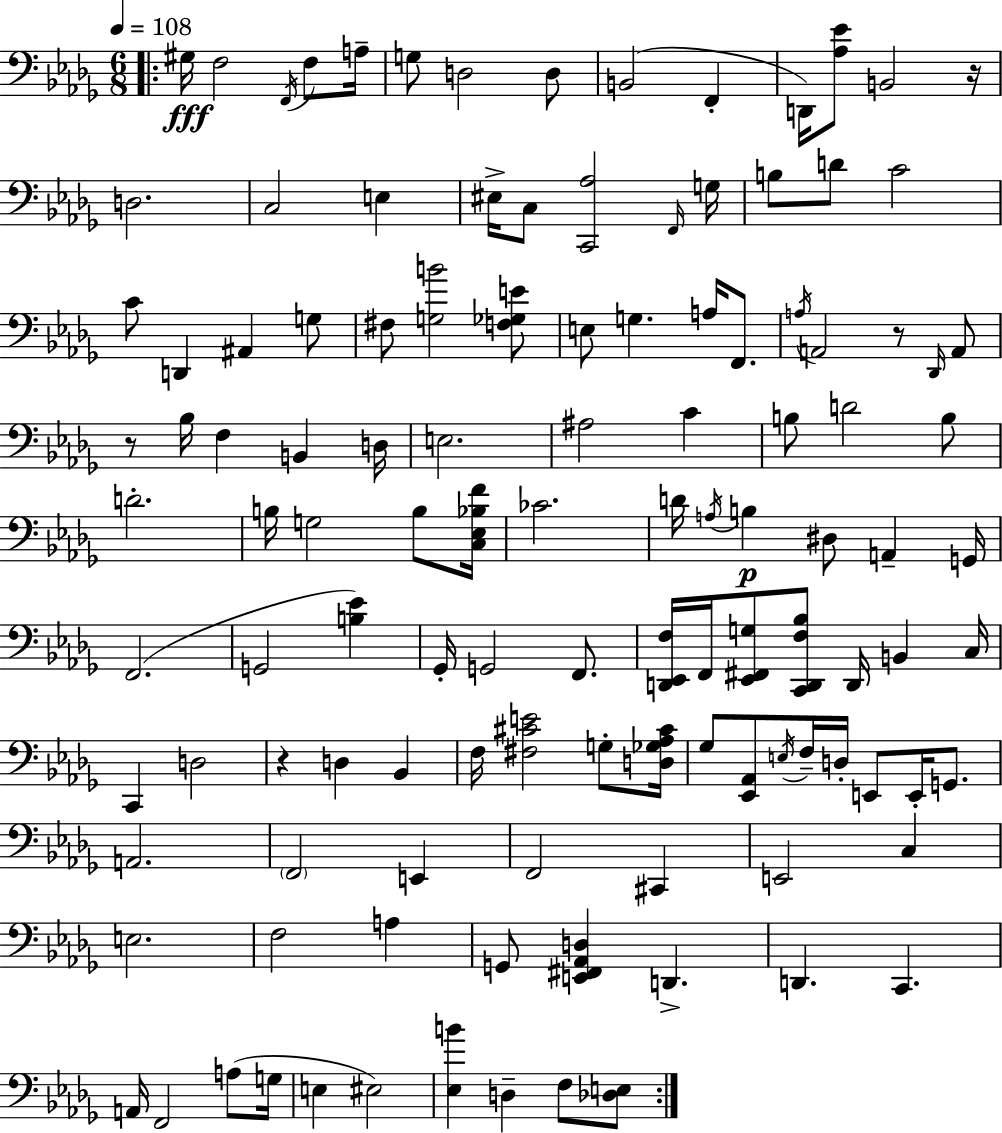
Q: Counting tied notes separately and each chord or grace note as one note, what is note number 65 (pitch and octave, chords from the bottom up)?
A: Gb2